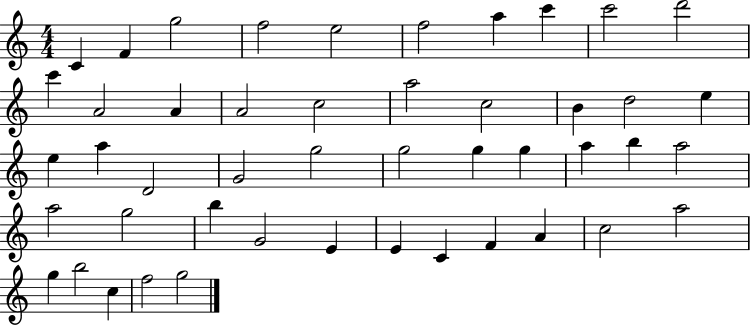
X:1
T:
M:4/4
L:1/8
K:C
C2 F2 g4 | f4 e4 | f4 a2 c'2 | c'4 d'4 |
c'2 A4 A2 | A4 c4 | a4 c4 | B2 d4 e2 |
e2 a2 D4 | G4 g4 | g4 g2 g2 | a2 b2 a4 |
a4 g4 | b2 G4 E2 | E2 C2 F2 A2 | c4 a4 |
g2 b4 c2 | f4 g4 |]